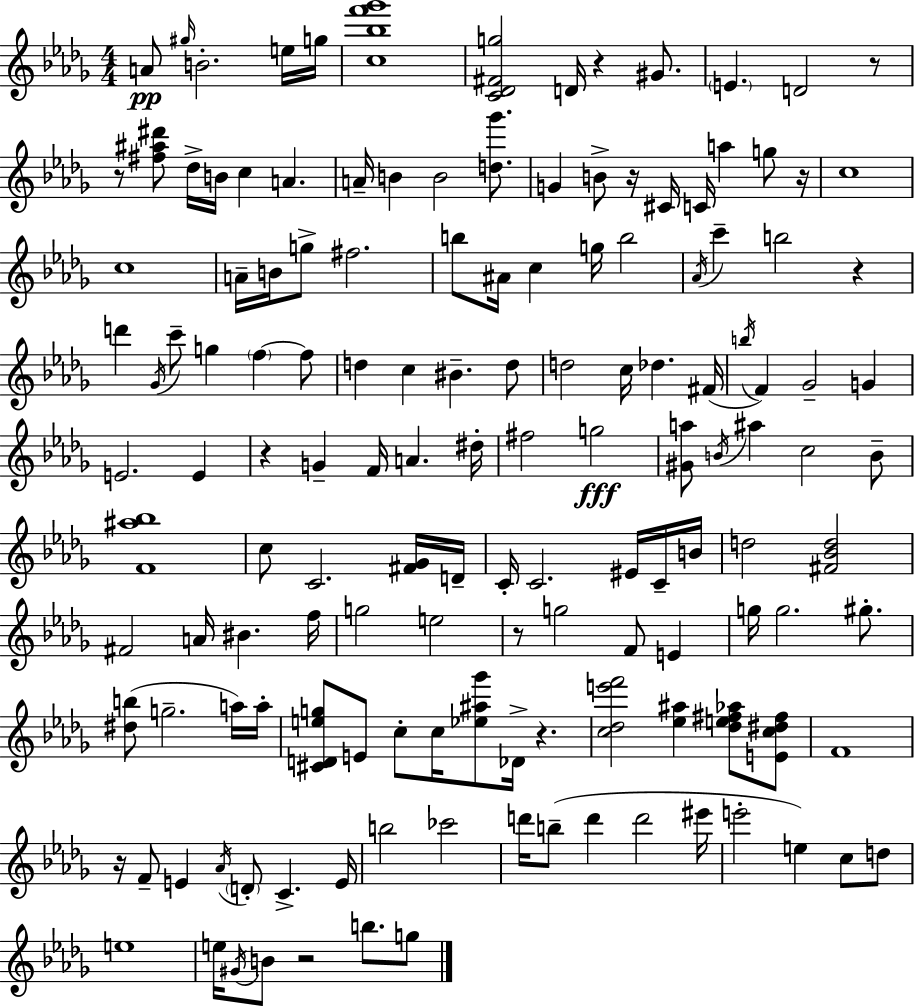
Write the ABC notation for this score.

X:1
T:
M:4/4
L:1/8
K:Bbm
!pp!=A {^g/2} .=B6 =e/2 =g/2 | [cbf'g']8 | [CD^F=g]4 =D/2 z2 ^G3/2 | =E3 =D4 z |
z [^f^a^d'] !accent!_d/2 =B/2 c2 =A3 | !tenuto!=A/2 =B2 =B4 [=dg']3/2 | =G2 !accent!=B z/2 ^C/2 =C/2 =a2 =g z/2 | c8 |
c8 | !tenuto!=A/2 =B/2 !accent!=g ^f6 | =b ^A/2 c2 =g/2 =b4 | {/A/2} !tenuto!c'2 =b4 z2 |
=d'2 {/G/2} !tenuto!c' =g2 f2- f | =d2 c2 !tenuto!^B3 =d | =d4 c/2 _d3 (^F/2 | {/=b/2} F2) !tenuto!G4 =G2 |
=E6 =E2 | z2 !tenuto!=G2 F/2 =A3 .^d/2 | ^f4 !fff!=g4 | [^G=a] {/=B/2} ^a2 c4 !tenuto!=B |
[F^ab]8 | c C6 [^FG]/2 !tenuto!=D/2 | .C/2 C6 ^E/2 !tenuto!C/2 =B/2 | =d4 [^FB=d]4 |
^F4 =A/2 ^B3 =f/2 | =g4 =e4 | z =g4 F =E2 | =g/2 =g6 .^g3/2 |
([^d=b] !tenuto!=g6 =a/2) .=a/2 | [^C=D=e=g] =E .=c =c/2 [_e^a_g'] !accent!_D/2 z3 | [cd=e'f']4 [_e^a]2 [d=e^f_a] [=Ec^d^f] | F8 |
z/2 !tenuto!F =E2 {/A/2} .=D !accent!C3 =E/2 | =b4 _c'4 | =d'/2 (!tenuto!=b =d'2 =d'4 ^e'/2 | .=e'4 =e2) c =d |
=e8 | =e/2 {/^G/2} =B z4 =b3/2 =g |]